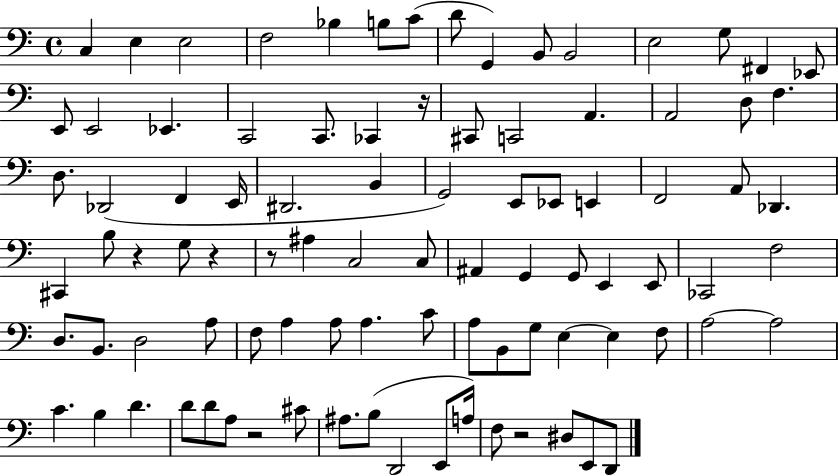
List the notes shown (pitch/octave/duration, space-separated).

C3/q E3/q E3/h F3/h Bb3/q B3/e C4/e D4/e G2/q B2/e B2/h E3/h G3/e F#2/q Eb2/e E2/e E2/h Eb2/q. C2/h C2/e. Cb2/q R/s C#2/e C2/h A2/q. A2/h D3/e F3/q. D3/e. Db2/h F2/q E2/s D#2/h. B2/q G2/h E2/e Eb2/e E2/q F2/h A2/e Db2/q. C#2/q B3/e R/q G3/e R/q R/e A#3/q C3/h C3/e A#2/q G2/q G2/e E2/q E2/e Cb2/h F3/h D3/e. B2/e. D3/h A3/e F3/e A3/q A3/e A3/q. C4/e A3/e B2/e G3/e E3/q E3/q F3/e A3/h A3/h C4/q. B3/q D4/q. D4/e D4/e A3/e R/h C#4/e A#3/e. B3/e D2/h E2/e A3/s F3/e R/h D#3/e E2/e D2/e